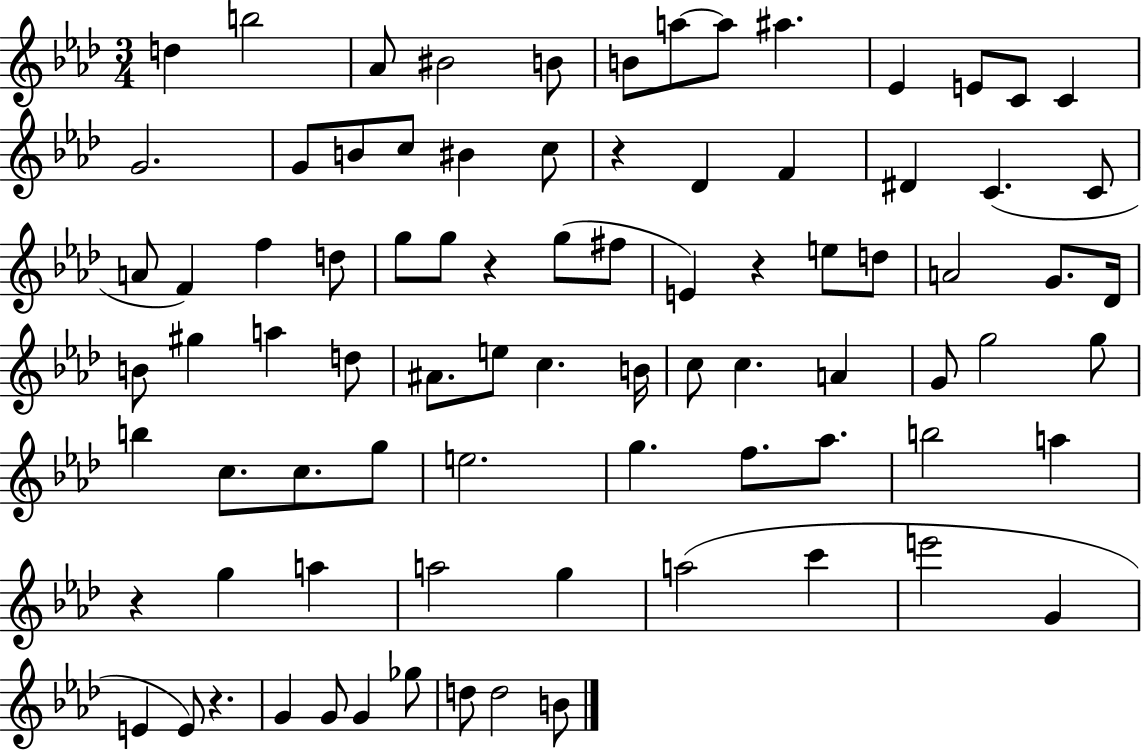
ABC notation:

X:1
T:
M:3/4
L:1/8
K:Ab
=d2 =b4 | A ^B4 =B | =B =a- =a ^a3 | E2 =E C C2 |
G6 | G =B c ^B2 c | z2 D2 F2 | ^D2 (C3 C |
=A F2) f2 =d | g g z2 (g ^f | =E2) z2 =e =d | =A4 G3/2 D/2 |
=B ^g2 =a2 =d | ^A3/2 =e c3 =B/2 | c c3 =A2 | G g4 g |
=b2 c3/2 c3/2 g | =e6 | g3 f3/2 a3/2 | =b4 =a2 |
z2 g2 =a2 | =a4 g2 | (=a4 c'2 | =e'4 G2 |
=E2 =E) z3 | G2 G G2 _g | =d =d4 =B |]